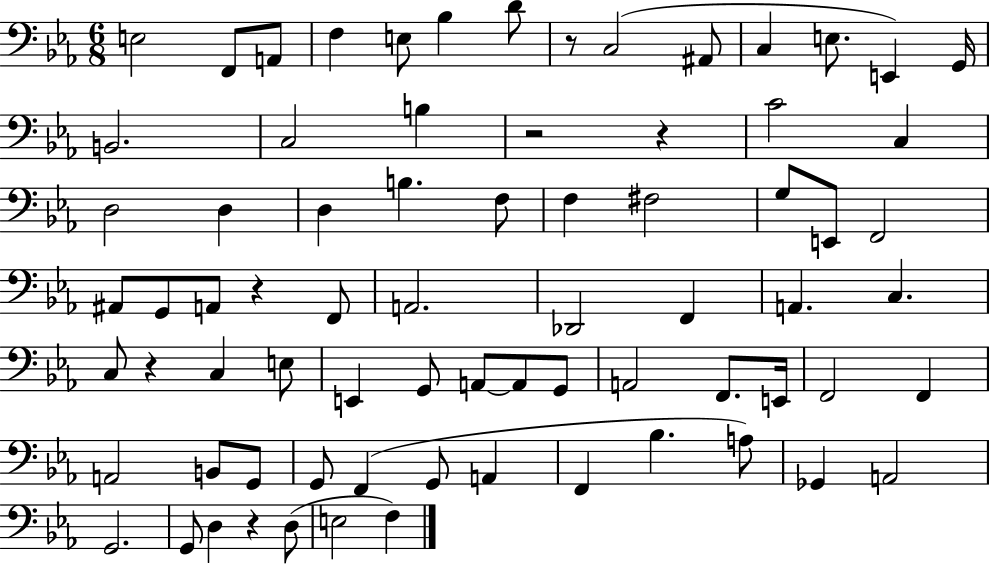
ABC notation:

X:1
T:
M:6/8
L:1/8
K:Eb clef=bass
=E,4 F,, =A,, | F,2 =E, B,2 D | z (C,4 ^A,, | C,2 =E,3/2 =E,,2) G,,/2 |
=B,,6 | C,4 =B,2 | z4 z2 | C4 C,2 |
D,4 D,2 | D,2 =B,3 F, | F,2 ^F,4 | G, =E,, F,,4 |
^A,, G,, =A,, z2 F,, | =A,,6 | _D,,4 F,,2 | =A,,3 C,3 |
C, z2 C,2 =E, | =E,,2 G,, =A,,- =A,, G,, | =A,,4 F,,3/2 =E,,/2 | F,,4 F,,2 |
=A,,4 =B,, G,, | G,, (F,,2 G,, =A,,2 | F,,2 B,3 =A,) | _G,,2 =A,,4 |
G,,6 | G,, D,2 z2 (D, | =E,4 F,2) |]